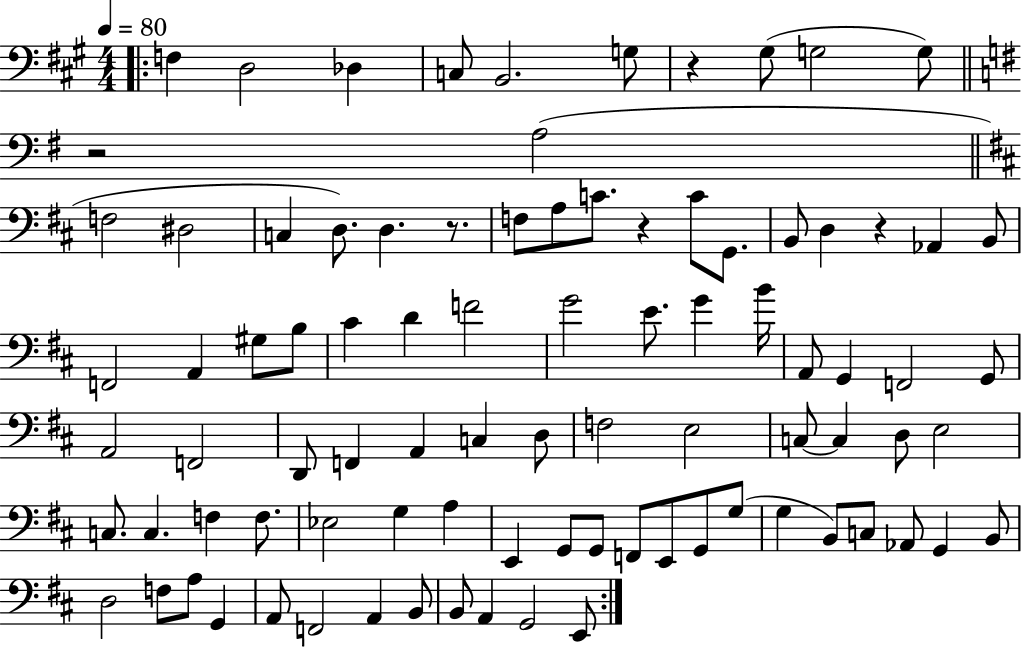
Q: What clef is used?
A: bass